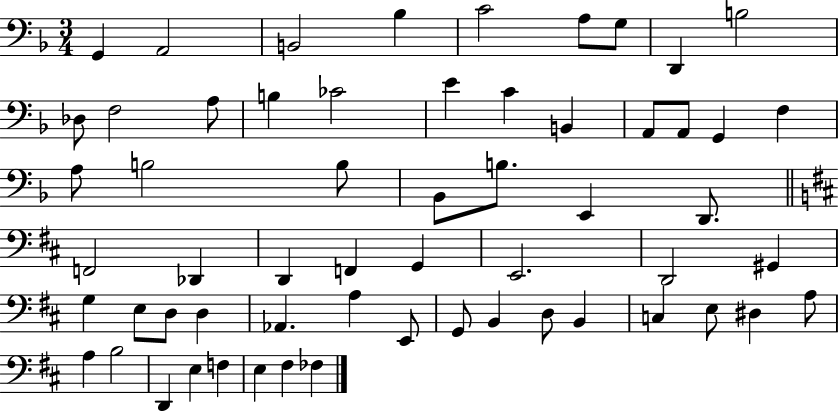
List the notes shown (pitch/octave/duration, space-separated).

G2/q A2/h B2/h Bb3/q C4/h A3/e G3/e D2/q B3/h Db3/e F3/h A3/e B3/q Cb4/h E4/q C4/q B2/q A2/e A2/e G2/q F3/q A3/e B3/h B3/e Bb2/e B3/e. E2/q D2/e. F2/h Db2/q D2/q F2/q G2/q E2/h. D2/h G#2/q G3/q E3/e D3/e D3/q Ab2/q. A3/q E2/e G2/e B2/q D3/e B2/q C3/q E3/e D#3/q A3/e A3/q B3/h D2/q E3/q F3/q E3/q F#3/q Fb3/q